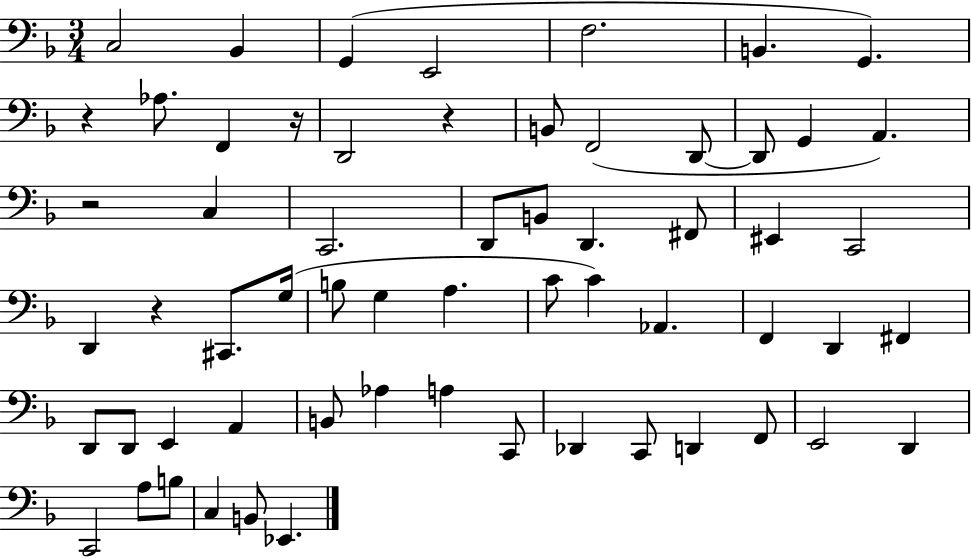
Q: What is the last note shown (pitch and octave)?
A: Eb2